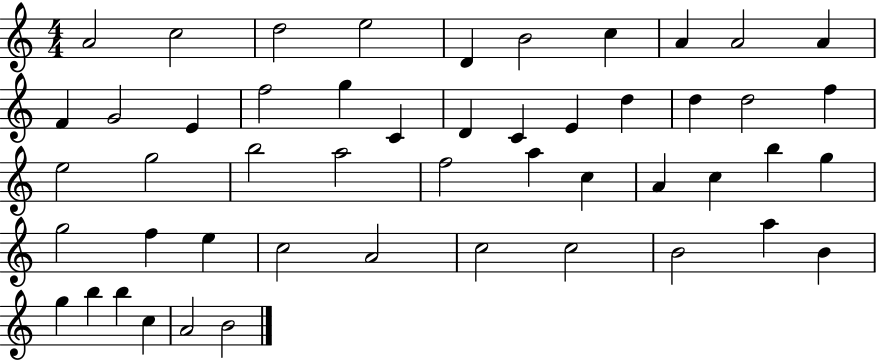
A4/h C5/h D5/h E5/h D4/q B4/h C5/q A4/q A4/h A4/q F4/q G4/h E4/q F5/h G5/q C4/q D4/q C4/q E4/q D5/q D5/q D5/h F5/q E5/h G5/h B5/h A5/h F5/h A5/q C5/q A4/q C5/q B5/q G5/q G5/h F5/q E5/q C5/h A4/h C5/h C5/h B4/h A5/q B4/q G5/q B5/q B5/q C5/q A4/h B4/h